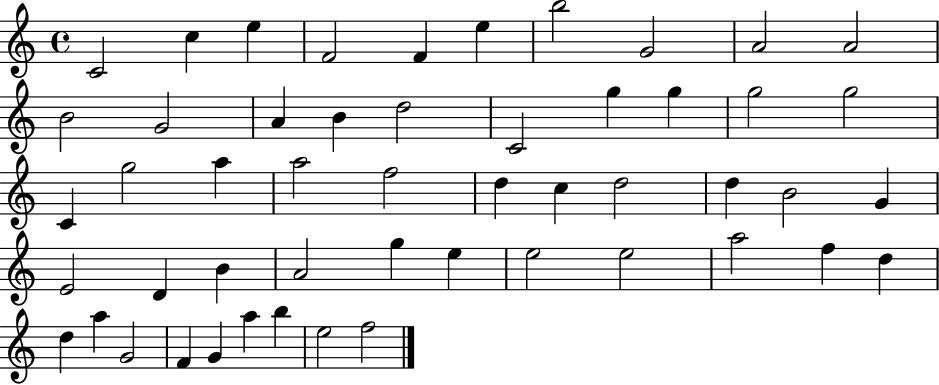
{
  \clef treble
  \time 4/4
  \defaultTimeSignature
  \key c \major
  c'2 c''4 e''4 | f'2 f'4 e''4 | b''2 g'2 | a'2 a'2 | \break b'2 g'2 | a'4 b'4 d''2 | c'2 g''4 g''4 | g''2 g''2 | \break c'4 g''2 a''4 | a''2 f''2 | d''4 c''4 d''2 | d''4 b'2 g'4 | \break e'2 d'4 b'4 | a'2 g''4 e''4 | e''2 e''2 | a''2 f''4 d''4 | \break d''4 a''4 g'2 | f'4 g'4 a''4 b''4 | e''2 f''2 | \bar "|."
}